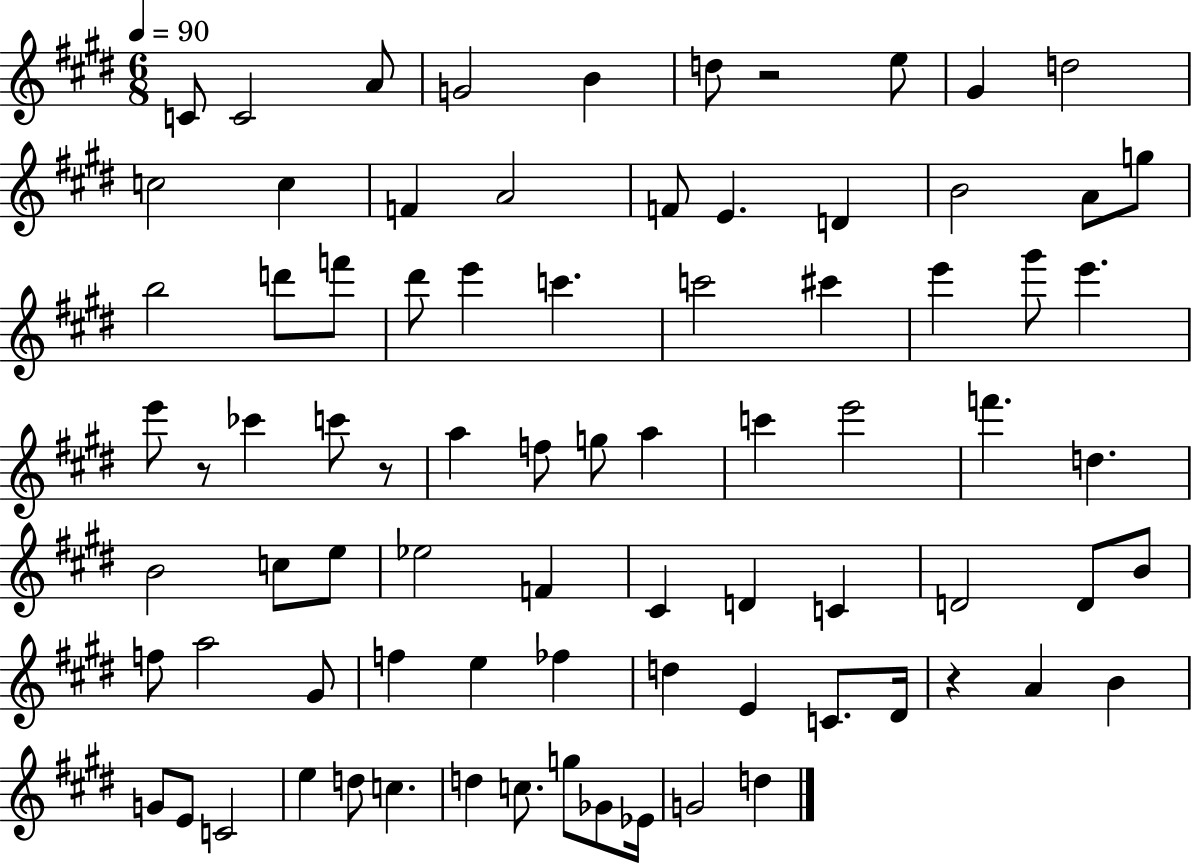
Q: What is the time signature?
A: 6/8